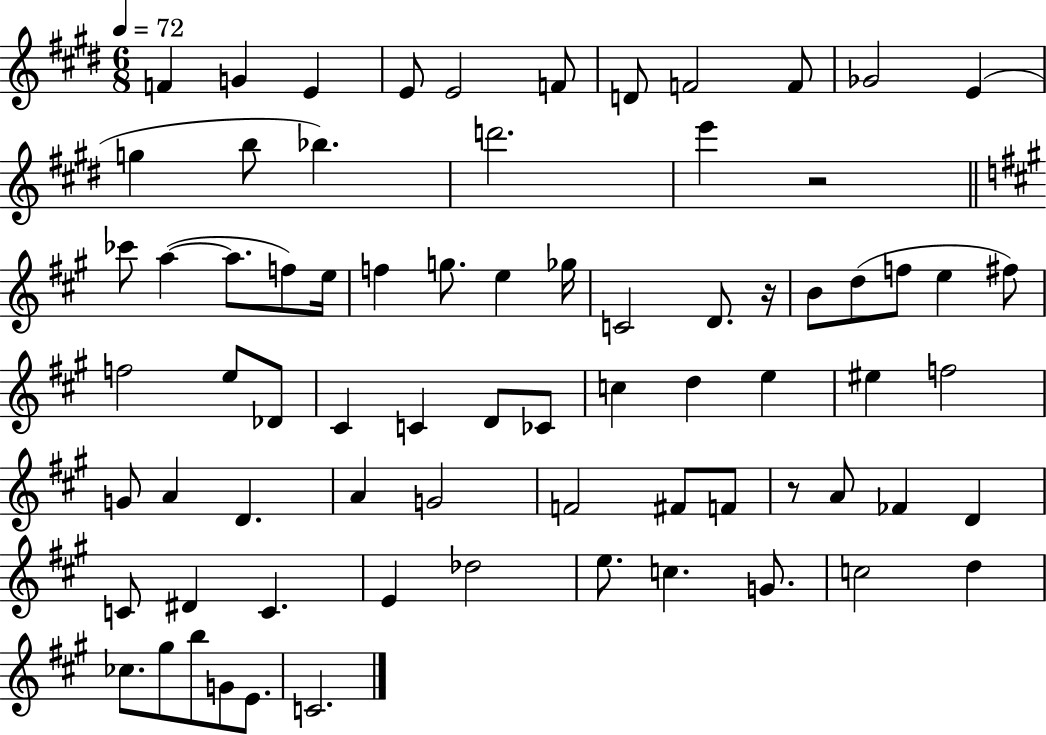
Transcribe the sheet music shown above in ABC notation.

X:1
T:
M:6/8
L:1/8
Q:1/4=72
K:E
=F2 =G2 E2 | E E4 =F | =D =F4 =F | _G4 (E2 |
=g2 b _b3) | =d'6 | e'2 z4 ||
K:A
_c' (a2- a3/2 =f) e/2 | =f2 =g3/2 e2 _g/2 | =C4 D3/2 z/2 | B (d =f e2 ^f) |
=f4 e _D | C2 =C2 D _C | =c2 d2 e2 | ^e2 =f4 |
=G A2 D3 | A2 =G4 | =F4 ^F =F | z A _F2 D2 |
=C ^D2 =C3 | E2 _d4 | e3/2 =c3 =G3/2 | =c4 d2 |
_c3/2 g b =G E3/2 | =C6 |]